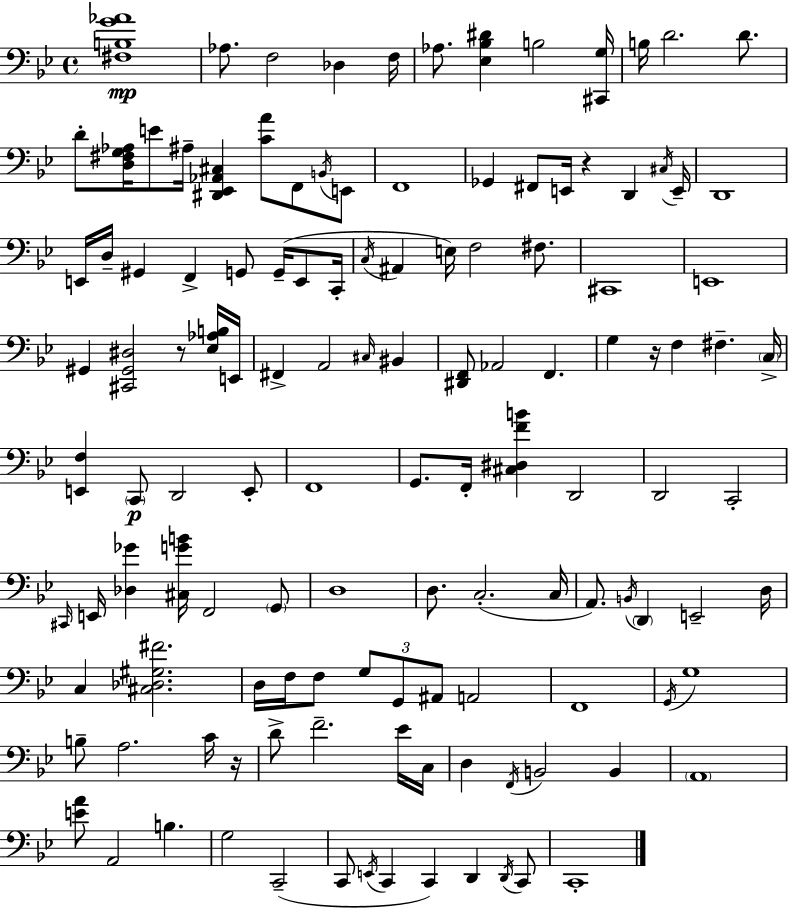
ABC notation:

X:1
T:
M:C
L:1/8
K:Gm clef=bass
!mp![^F,=B,G_A]8 | _A,3/2 F,4 _D,2 F,/2 | _A,3/2 [E,B,^D]2 =B,4 [^C,,G,]/2 | =B,/2 D6 D3/2 |
.D [D,^F,G,_A,]/2 =E !tenuto!^A,/2 [^D,,_E,,_A,,^C,]2 [=C=A] =F,, {/=B,,/2} =E,, | F,,8 | _G,,2 ^F,, =E,,/2 z2 D,,2 {/^C,/2} !tenuto!=E,,/2 | D,,8 |
=E,,/2 !tenuto!D,/2 ^G,,2 !accent!F,,2 =G,, (!tenuto!=G,,/2 =E,, .C,,/2 | {/C,/2} ^A,,2 =E,/2) F,4 ^F,3/2 | ^C,,8 | =E,,8 |
^G,,2 [^C,,^G,,^D,]4 z [E,_A,=B,]/2 =E,,/2 | !accent!^F,,2 A,,4 {^C,/2} ^B,,2 | [^D,,F,,] _A,,4 F,,3 | G,2 z/2 F,2 !tenuto!^F,3 !accent!C,/2 |
[=E,,F,]2 !p!C,, D,,4 .=E,, | F,,8 | G,,3/2 .F,,/2 [^C,^D,F=B]2 =D,,4 | D,,4 .C,,4 |
{^C,,/2} =E,,/2 [_D,_G]2 [^C,=G=B]/2 F,,4 =G,, | D,8 | D,3/2 (.C,6 C,/2 | A,,3/2) {/=B,,/2} D,,2 !tenuto!=E,,4 D,/2 |
C,2 [^C,_D,^G,^F]6 | D,/2 F,/2 F, (3G, G,, ^A,, =A,,4 | F,,8 | {/G,,/2} G,8 |
!tenuto!=B, A,6 C/2 z/2 | !accent!D !tenuto!F6 E/2 C,/2 | D,2 {/F,,/2} =B,,4 =B,,2 | A,,8 |
[=EA] A,,4 =B,3 | G,4 (!tenuto!C,,4 | C,, {/=E,,/2} C,,2 C,,2) D,,2 {/D,,/2} C,, | .C,,8 |]